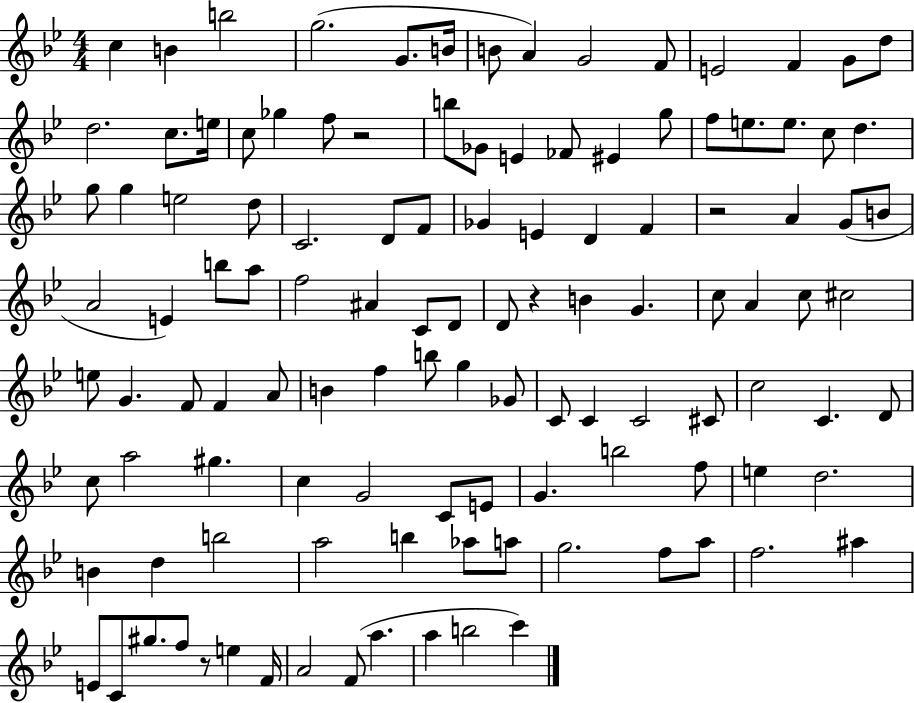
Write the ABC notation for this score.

X:1
T:
M:4/4
L:1/8
K:Bb
c2 =B2 =b4 | (g6 G3/2 =B/2 | =B A2) G4 F | =E4 F2 G d |
d6 c3/2 =e/2 | c _g2 f z4 | =b _G =E2 _F ^E2 =g | f =e3/2 =e3/2 c d3 |
g g2 =e4 d | C6 D F | _G2 =E2 D2 F2 | z4 A2 (G =B |
A4 =E2) =b a | f4 ^A2 C D | D z2 =B2 G3 | c A2 c ^c4 |
=e G3 F F2 A | =B2 f2 =b g2 _G | C C2 C4 ^C | c4 C3 D |
c a4 ^g3 | c2 G4 C =E | G3 =b4 f | =e2 d6 |
=B2 d2 =b4 | a4 =b2 _a =a | g6 f a | f6 ^a2 |
=E C ^g3/2 f z =e2 F/2 | A4 (F a3 | a2 =b4 c'2) |]